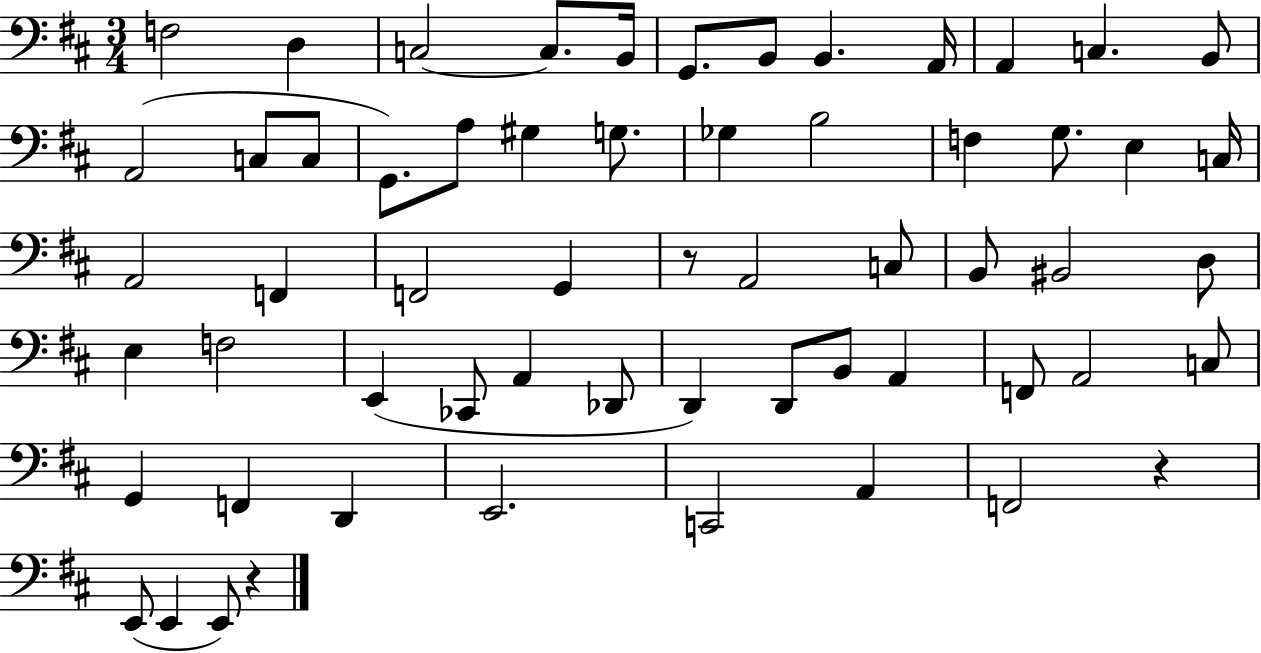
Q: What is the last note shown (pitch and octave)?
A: E2